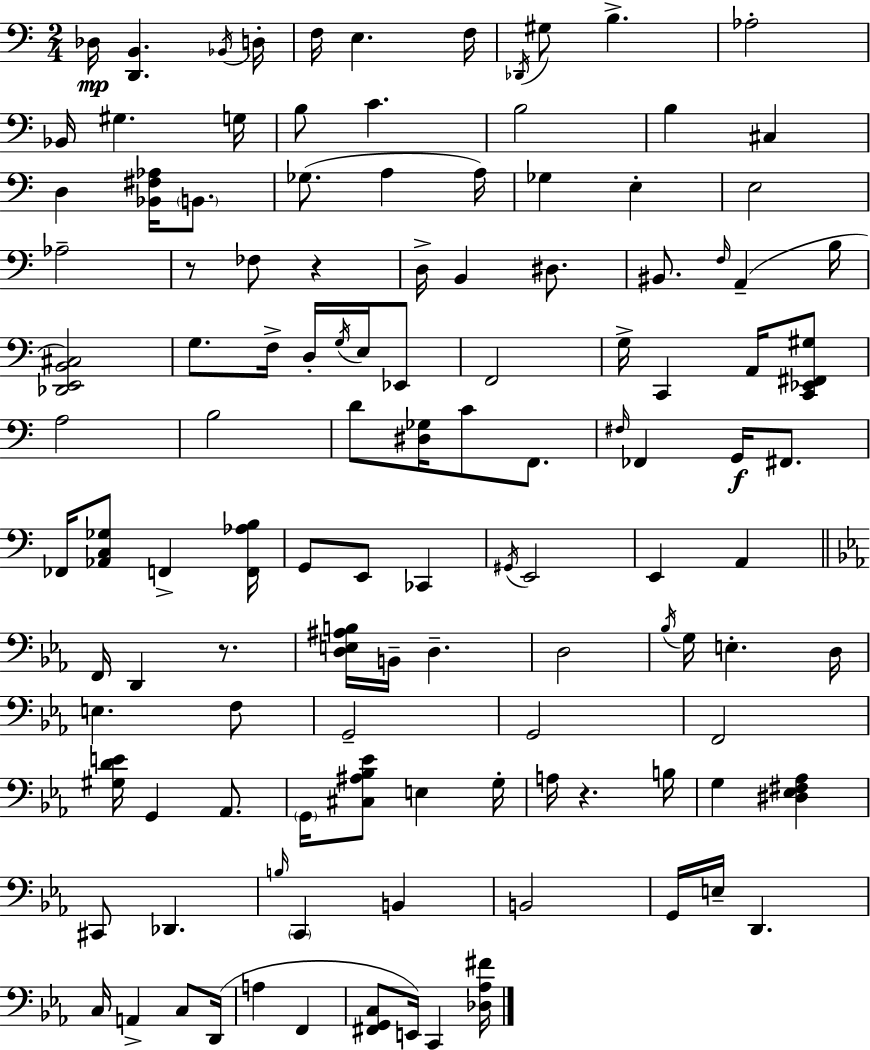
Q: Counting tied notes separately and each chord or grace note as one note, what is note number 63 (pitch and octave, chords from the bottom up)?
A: [F2,Ab3,B3]